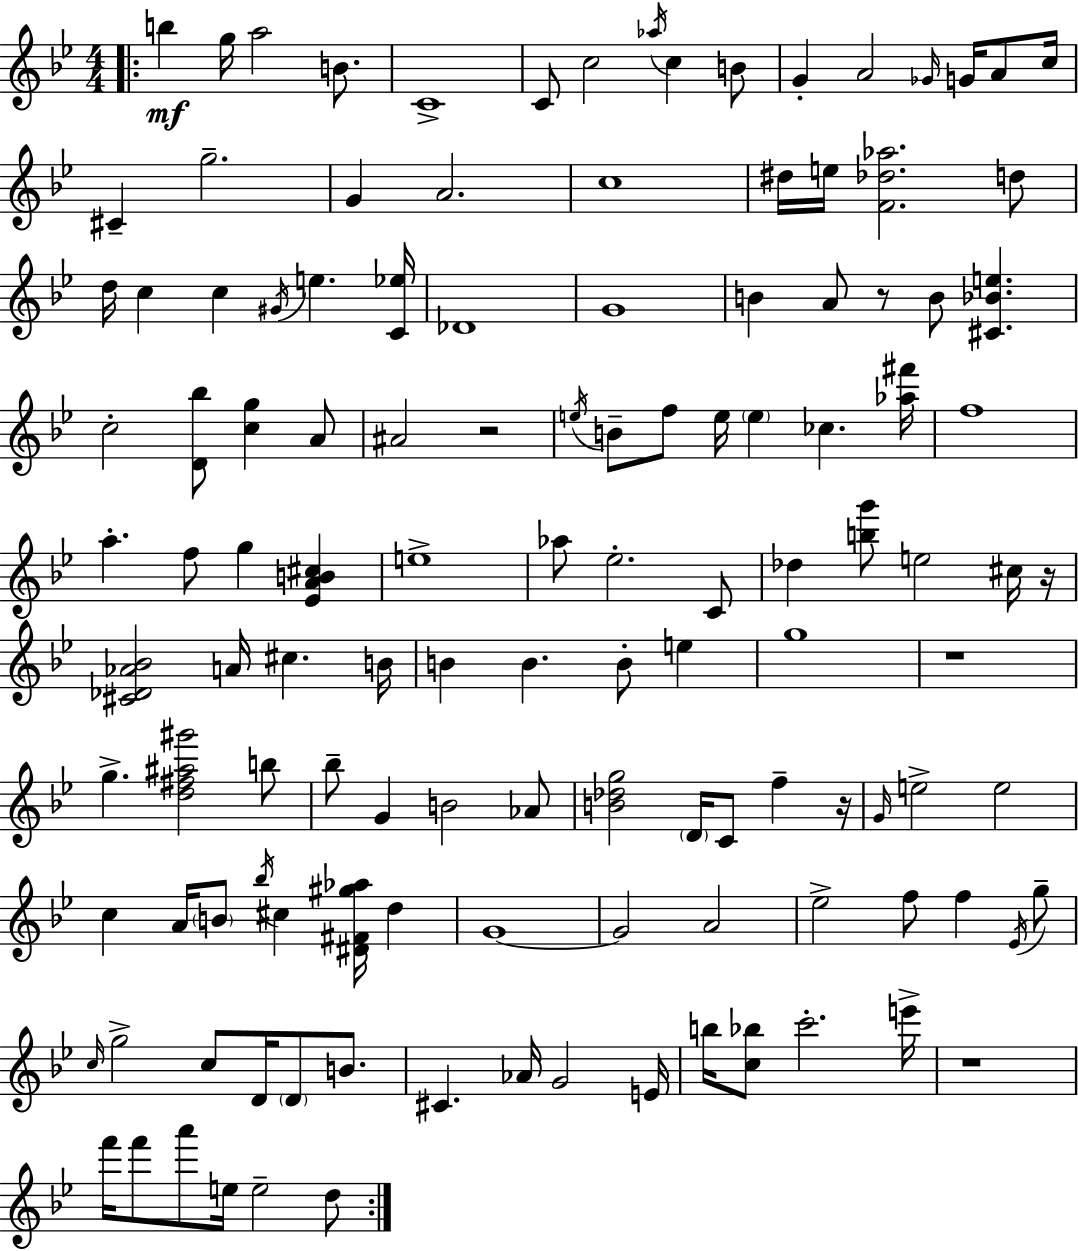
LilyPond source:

{
  \clef treble
  \numericTimeSignature
  \time 4/4
  \key g \minor
  \repeat volta 2 { \bar ".|:" b''4\mf g''16 a''2 b'8. | c'1-> | c'8 c''2 \acciaccatura { aes''16 } c''4 b'8 | g'4-. a'2 \grace { ges'16 } g'16 a'8 c''16 | \break cis'4-- g''2.-- | g'4 a'2. | c''1 | dis''16 e''16 <f' des'' aes''>2. d''8 | \break d''16 c''4 c''4 \acciaccatura { gis'16 } e''4. <c' ees''>16 | des'1 | g'1 | b'4 a'8 r8 b'8 <cis' bes' e''>4. | \break c''2-. <d' bes''>8 <c'' g''>4 a'8 | ais'2 r2 | \acciaccatura { e''16 } b'8-- f''8 e''16 \parenthesize e''4 ces''4. <aes'' fis'''>16 | f''1 | \break a''4.-. f''8 g''4 <ees' a' b' cis''>4 | e''1-> | aes''8 ees''2.-. c'8 | des''4 <b'' g'''>8 e''2 cis''16 r16 | \break <cis' des' aes' bes'>2 a'16 cis''4. b'16 | b'4 b'4. b'8-. e''4 | g''1 | r1 | \break g''4.-> <d'' fis'' ais'' gis'''>2 b''8 | bes''8-- g'4 b'2 aes'8 | <b' des'' g''>2 \parenthesize d'16 c'8 f''4-- r16 | \grace { g'16 } e''2-> e''2 | \break c''4 a'16 \parenthesize b'8 \acciaccatura { bes''16 } cis''4 <dis' fis' gis'' aes''>16 d''4 | g'1~ | g'2 a'2 | ees''2-> f''8 f''4 \acciaccatura { ees'16 } g''8-- | \break \grace { c''16 } g''2-> c''8 d'16 \parenthesize d'8 b'8. | cis'4. aes'16 g'2 e'16 | b''16 <c'' bes''>8 c'''2.-. e'''16-> | r1 | \break f'''16 f'''8 a'''8 e''16 e''2-- d''8 | }
}